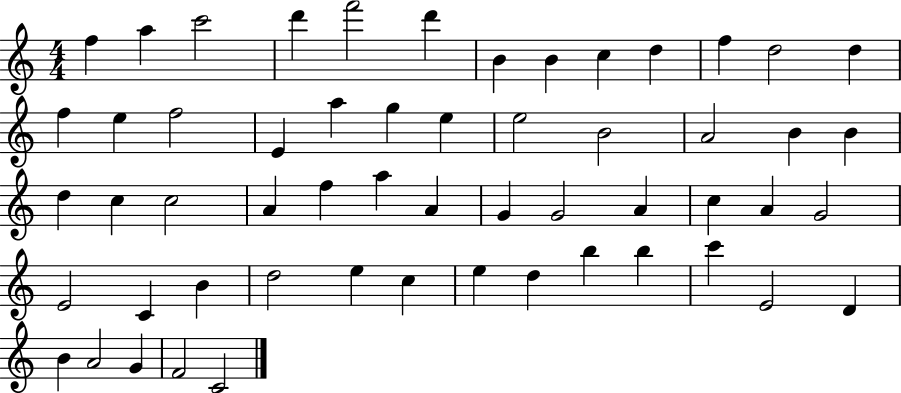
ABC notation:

X:1
T:
M:4/4
L:1/8
K:C
f2 a2 c'4 | d'2 f'4 d'2 | B2 B2 c2 d2 | f2 d4 d2 |
f2 e2 f4 | E2 a2 g2 e2 | e4 B4 | A4 B2 B2 |
d2 c2 c4 | A2 f2 a2 A2 | G2 G4 A2 | c2 A2 G4 |
E4 C2 B2 | d4 e2 c2 | e2 d2 b2 b2 | c'2 E4 D2 |
B2 A4 G2 | F4 C4 |]